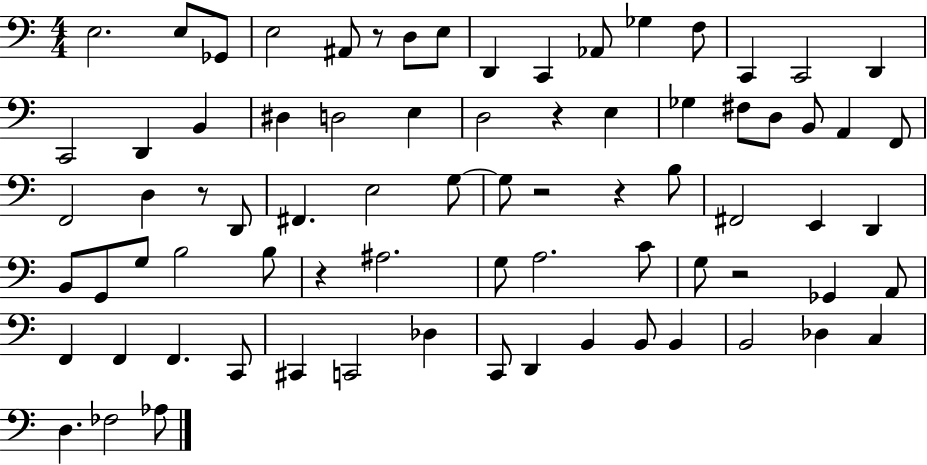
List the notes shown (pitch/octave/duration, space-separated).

E3/h. E3/e Gb2/e E3/h A#2/e R/e D3/e E3/e D2/q C2/q Ab2/e Gb3/q F3/e C2/q C2/h D2/q C2/h D2/q B2/q D#3/q D3/h E3/q D3/h R/q E3/q Gb3/q F#3/e D3/e B2/e A2/q F2/e F2/h D3/q R/e D2/e F#2/q. E3/h G3/e G3/e R/h R/q B3/e F#2/h E2/q D2/q B2/e G2/e G3/e B3/h B3/e R/q A#3/h. G3/e A3/h. C4/e G3/e R/h Gb2/q A2/e F2/q F2/q F2/q. C2/e C#2/q C2/h Db3/q C2/e D2/q B2/q B2/e B2/q B2/h Db3/q C3/q D3/q. Fb3/h Ab3/e